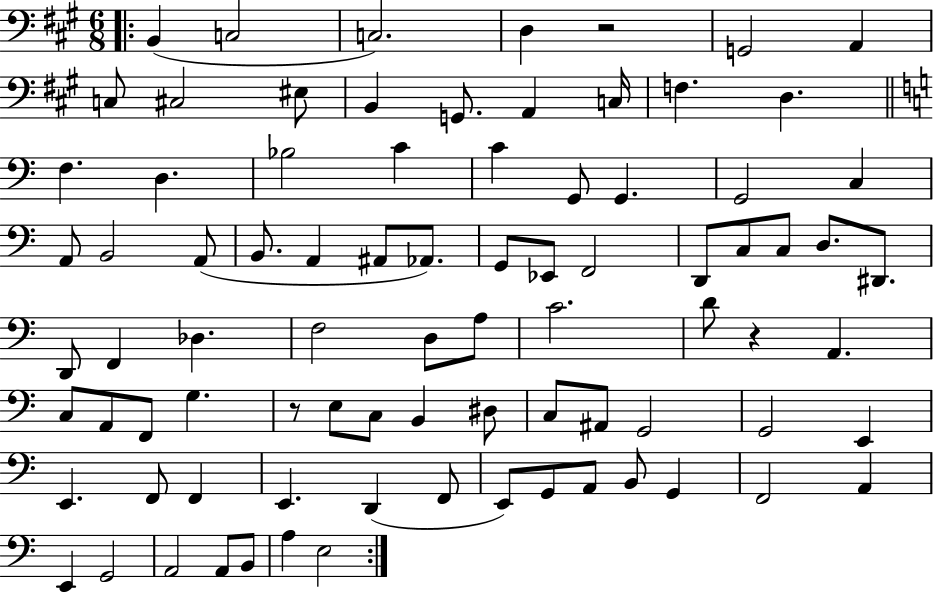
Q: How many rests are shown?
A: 3